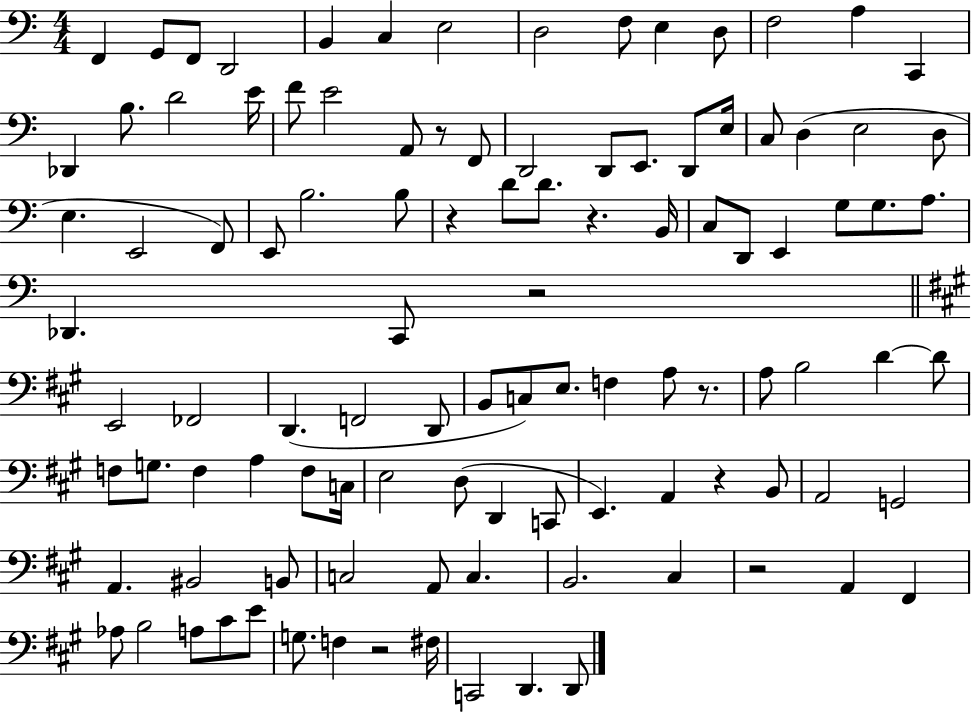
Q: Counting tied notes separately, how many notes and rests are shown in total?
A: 106